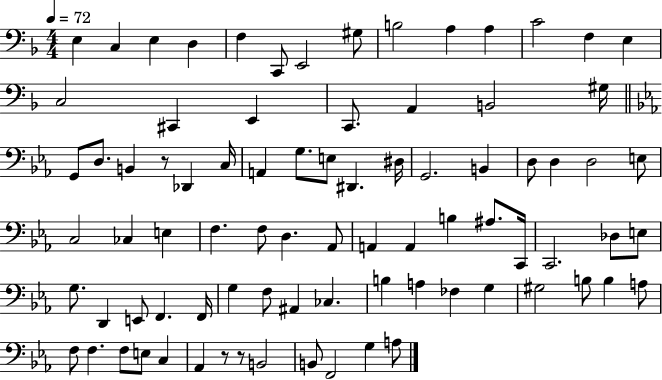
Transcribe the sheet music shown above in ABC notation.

X:1
T:
M:4/4
L:1/8
Q:1/4=72
K:F clef=bass
E,2 C,2 E,2 D,2 | F,2 C,, E,,4 ^G, | =B,4 A,2 A,2 | C4 F,2 E,2 |
C,4 ^C,,2 E,,2 | C,,3/2 A,,2 =B,,4 ^G,/2 ||
K:Eb clef=bass
G,, D,3/2 =B,,2 z _D,,2 C,/2 | =A,,2 G,3/2 =E, ^D,,3 ^D,/2 | G,,6 =B,,2 | D, D,2 D,4 =E, |
C,4 _C,2 =E,2 | F,3 F, D,3 A,, | =A,,2 =A,,2 =B,2 ^A,3/2 C,,/2 | C,,6 _D, =E, |
G,3/2 D,,2 =E,, F,,3 F,,/2 | G,2 F, ^A,,2 _C,3 | =B,2 =A,2 _F,2 G,2 | ^G,4 =B, =B,2 =A, |
F, F,3 F, =E, C,2 | A,,2 z z =B,,4 | =B,, F,,4 G,2 =A, |]